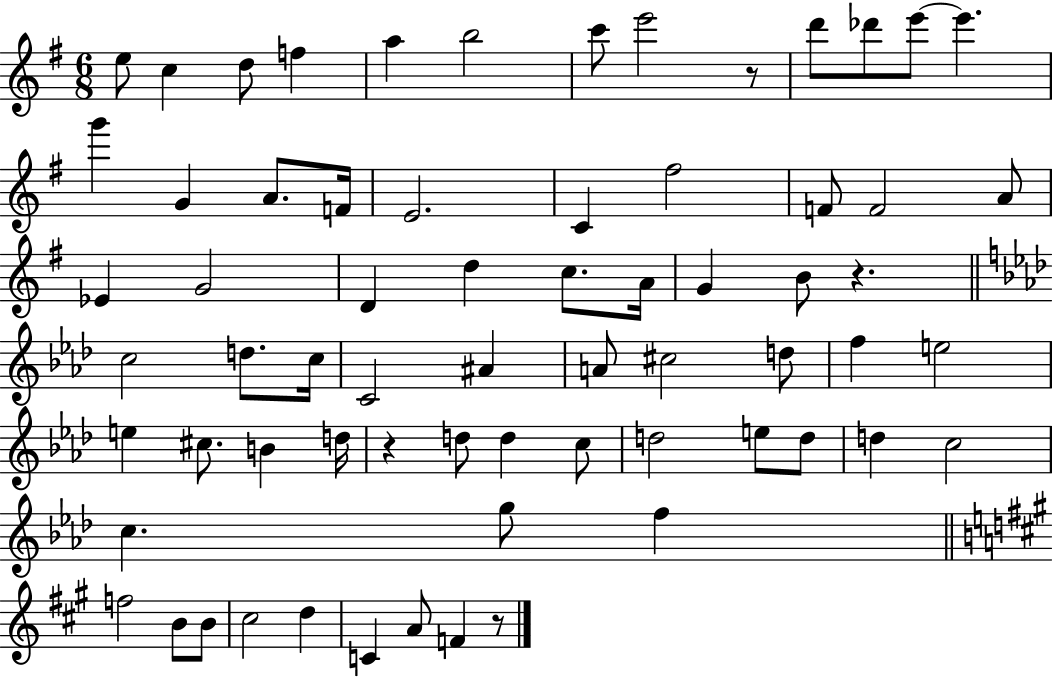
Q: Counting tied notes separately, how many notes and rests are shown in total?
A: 67